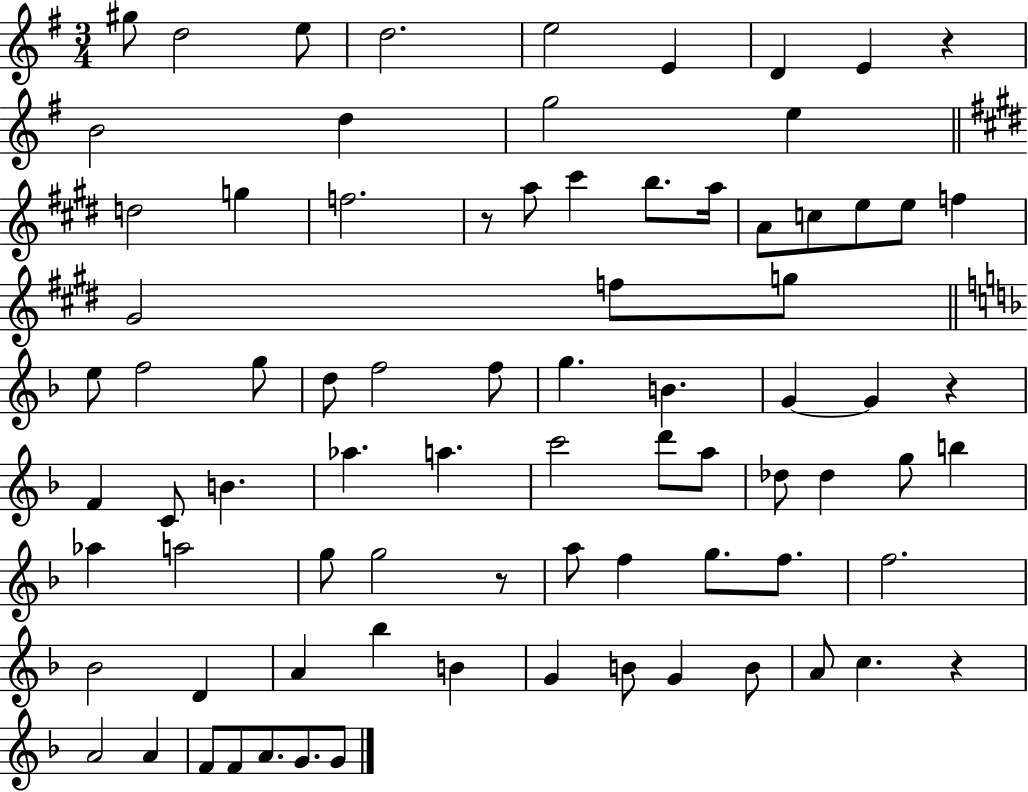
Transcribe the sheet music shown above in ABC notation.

X:1
T:
M:3/4
L:1/8
K:G
^g d4 e | d6 | e4 E2 | D2 E2 z2 |
B4 d2 | g4 e2 ||
K:E
=d4 =g2 | =f6 | z a c'2 b3/2 a/2 | A =c e e =f2 |
G4 =f =g ||
K:F
e f4 g | d f4 f | g3 =B3 | G2- G2 z2 |
F2 C =B3 | _a3 =a3 | c'4 d' a | _d _d2 g =b2 |
_a2 =a4 | g g4 z | a f2 g3/2 f3/2 | f6 |
B4 D2 | A2 b2 =B2 | G2 =B G2 =B | A c3 z2 |
A4 A2 | F F A3/2 G3/2 G |]